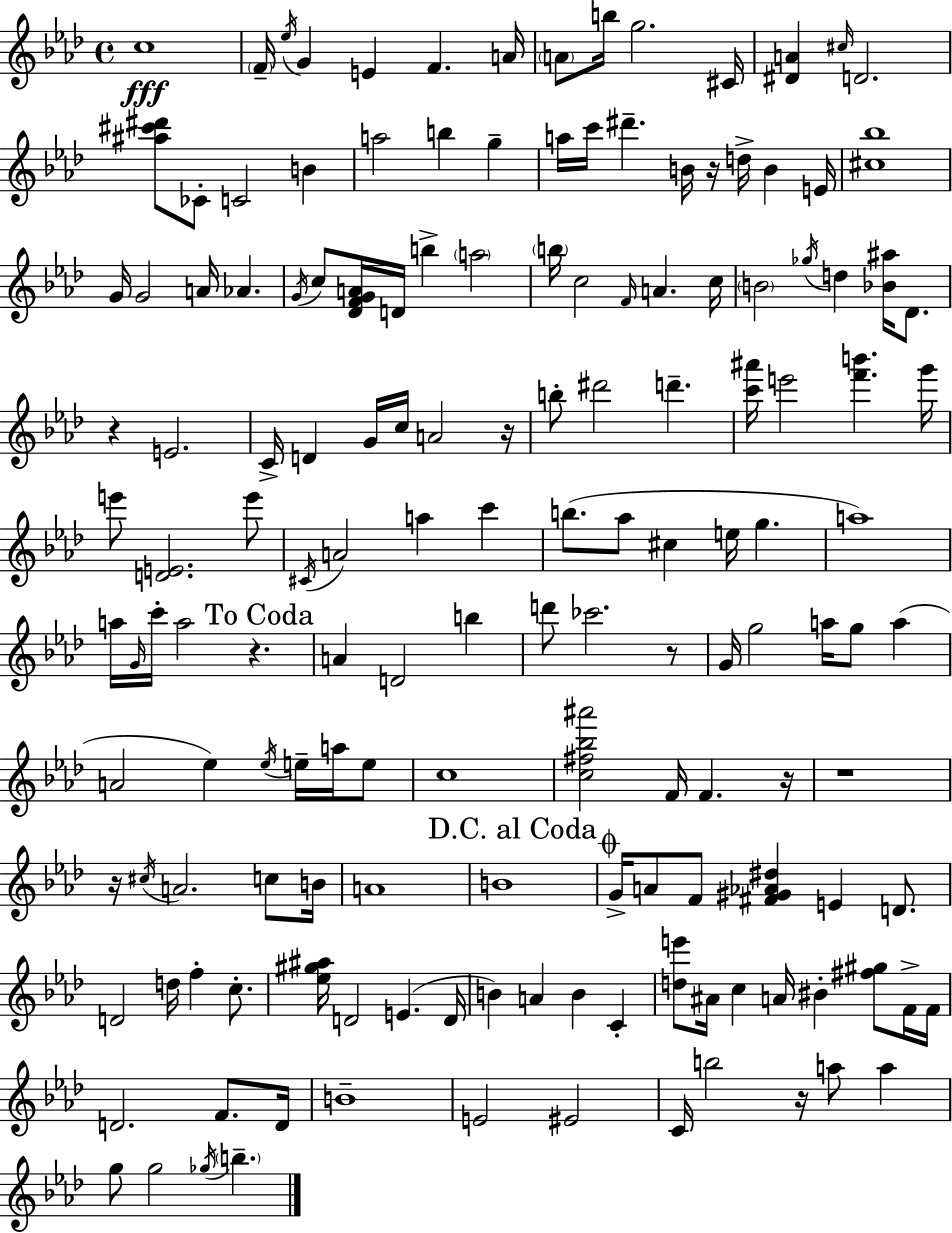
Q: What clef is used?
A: treble